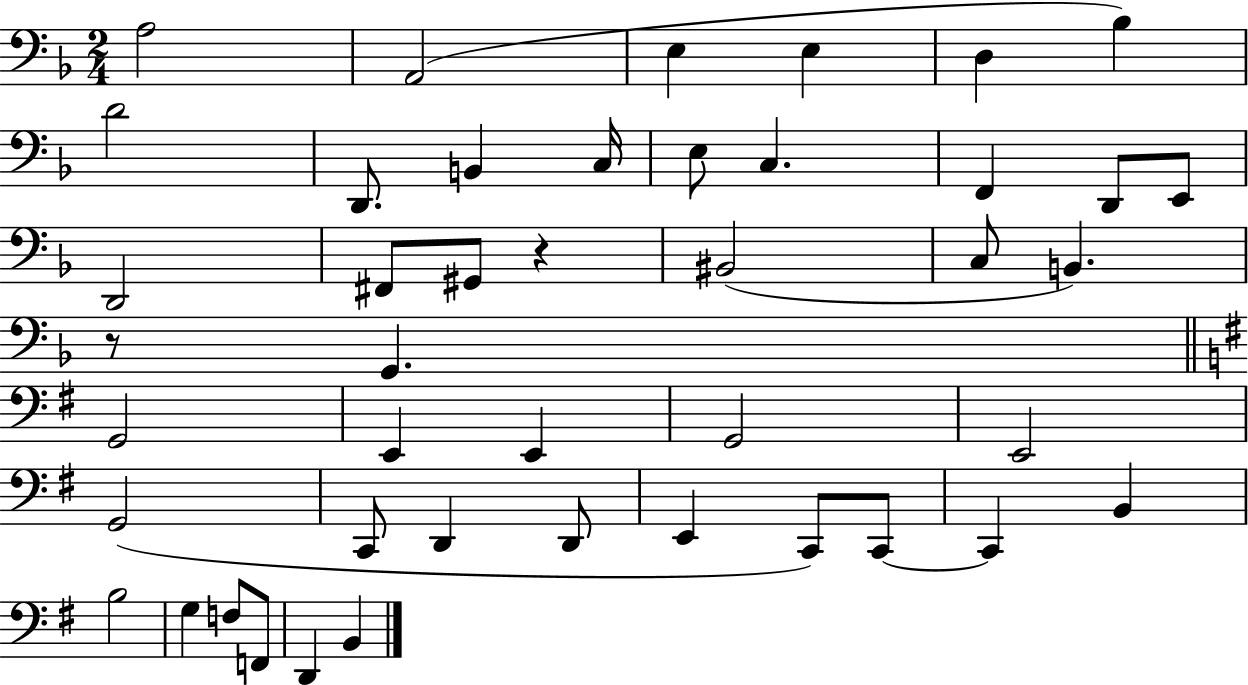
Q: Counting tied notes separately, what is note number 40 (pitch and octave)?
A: F2